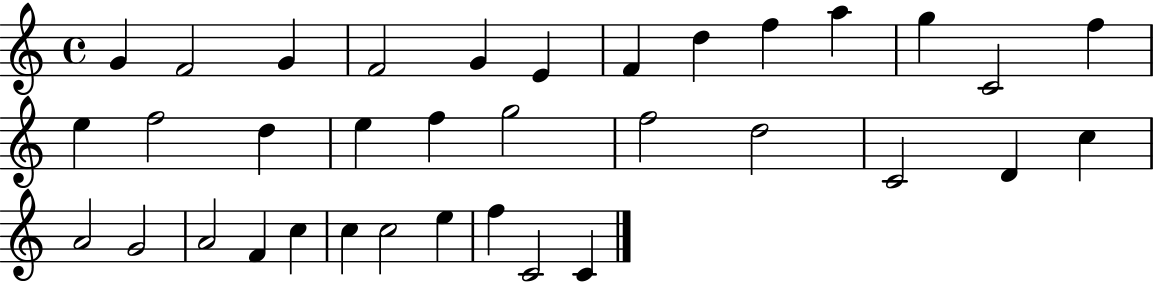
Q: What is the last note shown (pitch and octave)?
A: C4